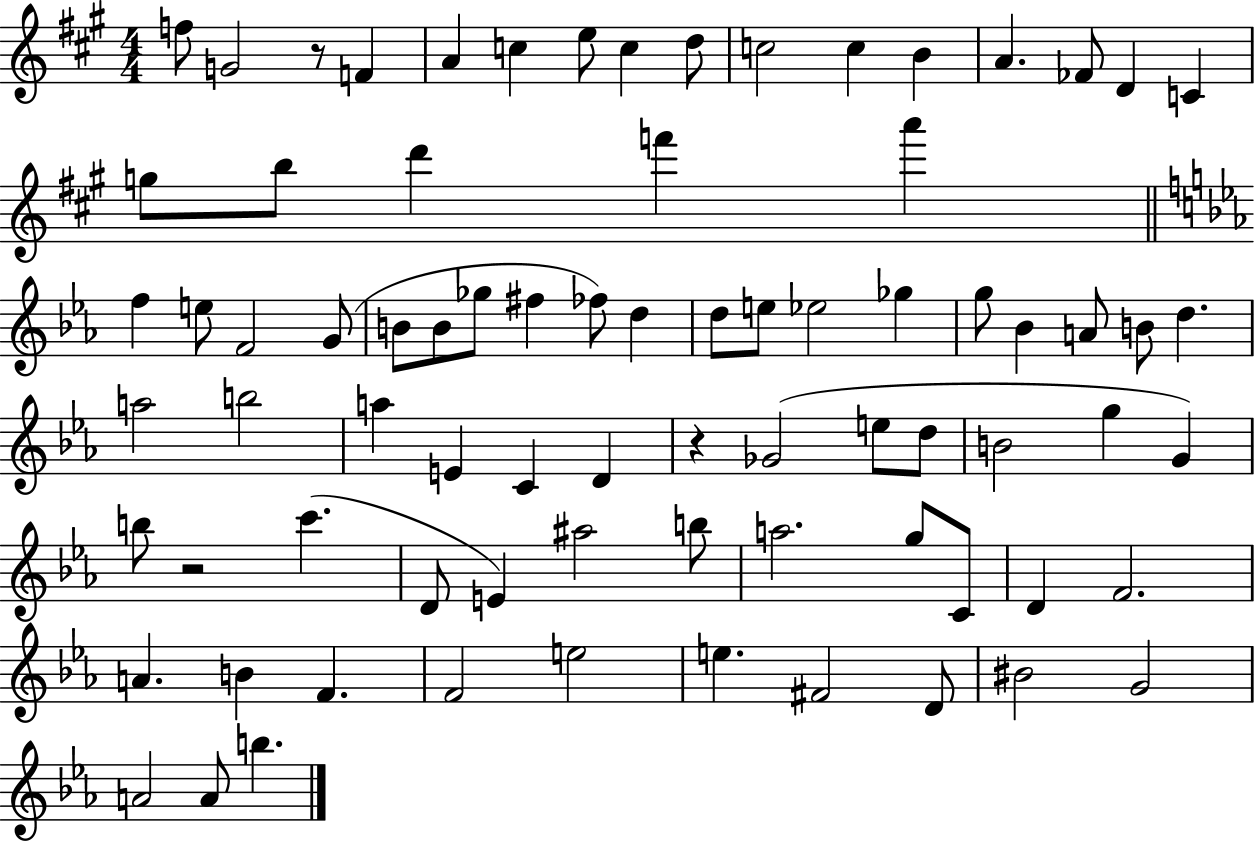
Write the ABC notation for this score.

X:1
T:
M:4/4
L:1/8
K:A
=f =G4 z =F2 | A2 =c2 e =c2 d | =c4 =c2 B2 | A3 _F D2 =C2 |
=g b d'2 =f'2 a'2 ||
K:Eb
f2 =e F4 (G | =B =B _g ^f2 _f) d2 | d =e _e4 _g2 | g B2 =A =B d3 |
=a4 =b4 | =a2 =E2 C2 D2 | z2 (_G4 =e d | =B4 g2 G2) |
=b z4 (c'3 | D =E2) ^a4 =b | =a6 g C | D2 F6 |
=A3 =B2 F3 | F4 =e4 | =e3 ^F4 D | ^B4 G4 |
=A4 =A =b3 |]